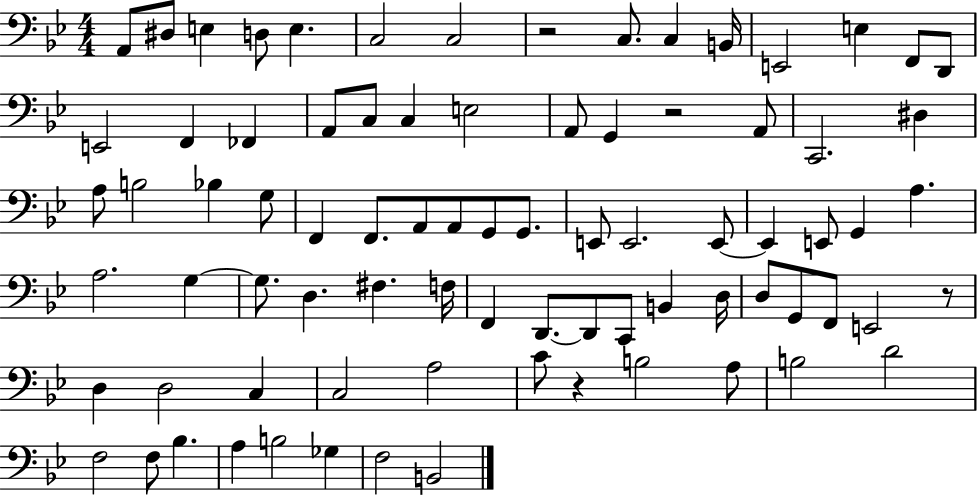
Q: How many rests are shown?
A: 4